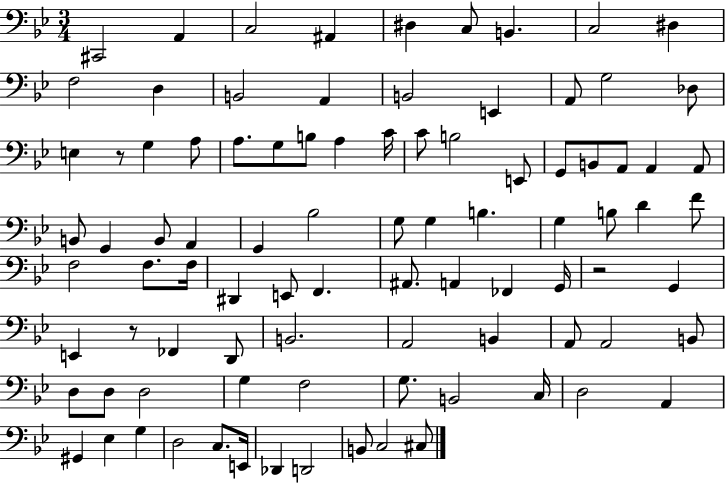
C#2/h A2/q C3/h A#2/q D#3/q C3/e B2/q. C3/h D#3/q F3/h D3/q B2/h A2/q B2/h E2/q A2/e G3/h Db3/e E3/q R/e G3/q A3/e A3/e. G3/e B3/e A3/q C4/s C4/e B3/h E2/e G2/e B2/e A2/e A2/q A2/e B2/e G2/q B2/e A2/q G2/q Bb3/h G3/e G3/q B3/q. G3/q B3/e D4/q F4/e F3/h F3/e. F3/s D#2/q E2/e F2/q. A#2/e. A2/q Fb2/q G2/s R/h G2/q E2/q R/e Fb2/q D2/e B2/h. A2/h B2/q A2/e A2/h B2/e D3/e D3/e D3/h G3/q F3/h G3/e. B2/h C3/s D3/h A2/q G#2/q Eb3/q G3/q D3/h C3/e. E2/s Db2/q D2/h B2/e C3/h C#3/e